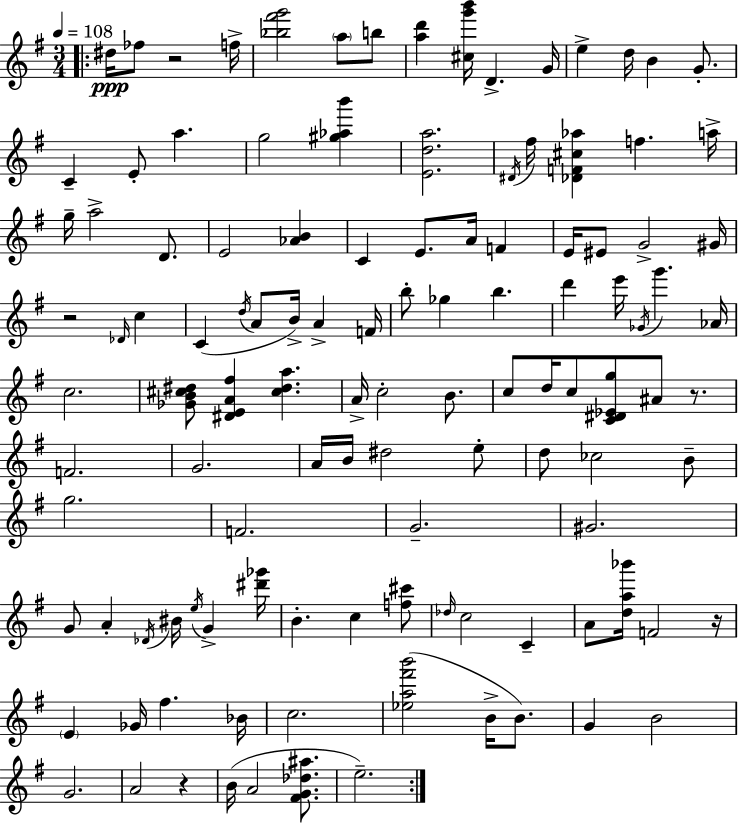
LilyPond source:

{
  \clef treble
  \numericTimeSignature
  \time 3/4
  \key g \major
  \tempo 4 = 108
  \repeat volta 2 { \bar ".|:" dis''16\ppp fes''8 r2 f''16-> | <bes'' fis''' g'''>2 \parenthesize a''8 b''8 | <a'' d'''>4 <cis'' g''' b'''>16 d'4.-> g'16 | e''4-> d''16 b'4 g'8.-. | \break c'4-- e'8-. a''4. | g''2 <gis'' aes'' b'''>4 | <e' d'' a''>2. | \acciaccatura { dis'16 } fis''16 <des' f' cis'' aes''>4 f''4. a''16-> | \break g''16-- a''2-> d'8. | e'2 <aes' b'>4 | c'4 e'8. a'16 f'4 | e'16 eis'8 g'2-> gis'16 | \break r2 \grace { des'16 } c''4 | c'4( \acciaccatura { d''16 } a'8 b'16->) a'4-> f'16 | b''8-. ges''4 b''4. | d'''4 e'''16 \acciaccatura { ges'16 } g'''4. aes'16 | \break c''2. | <ges' b' cis'' dis''>8 <dis' e' a' fis''>4 <cis'' dis'' a''>4. | a'16-> c''2-. b'8. | c''8 d''16 c''8 <c' dis' ees' g''>8 ais'8 r8. | \break f'2. | g'2. | a'16 b'16 dis''2 e''8-. | d''8 ces''2 b'8-- | \break g''2. | f'2. | g'2.-- | gis'2. | \break g'8 a'4-. \acciaccatura { des'16 } bis'16 \acciaccatura { e''16 } g'4-> <dis''' ges'''>16 | b'4.-. c''4 <f'' cis'''>8 | \grace { des''16 } c''2 c'4-- | a'8 <d'' a'' bes'''>16 f'2 r16 | \break \parenthesize e'4 ges'16 fis''4. bes'16 | c''2. | <ees'' a'' fis''' b'''>2( b'16-> b'8.) | g'4 b'2 | \break g'2. | a'2 r4 | b'16( a'2 <fis' g' des'' ais''>8. | e''2.--) | \break }
}